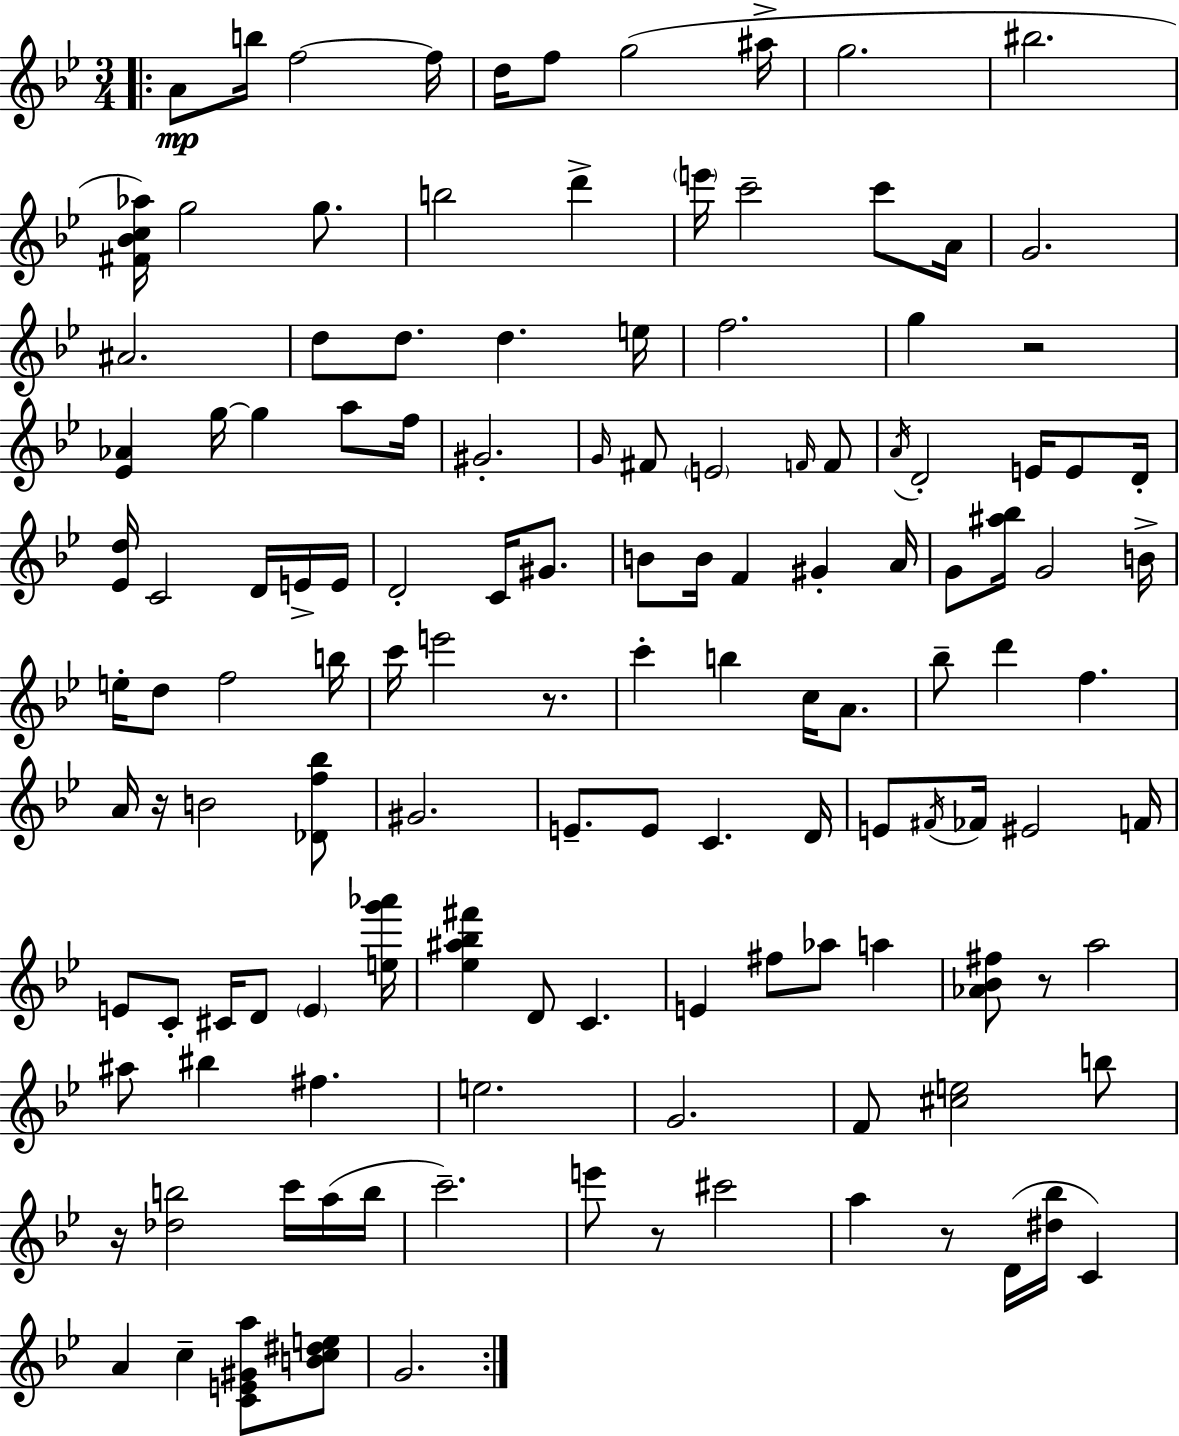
A4/e B5/s F5/h F5/s D5/s F5/e G5/h A#5/s G5/h. B#5/h. [F#4,Bb4,C5,Ab5]/s G5/h G5/e. B5/h D6/q E6/s C6/h C6/e A4/s G4/h. A#4/h. D5/e D5/e. D5/q. E5/s F5/h. G5/q R/h [Eb4,Ab4]/q G5/s G5/q A5/e F5/s G#4/h. {G4/s} F#4/e E4/h {F4/s} F4/e {A4/s} D4/h E4/s E4/e D4/s [Eb4,D5]/s C4/h D4/s E4/s E4/s D4/h C4/s G#4/e. B4/e B4/s F4/q G#4/q A4/s G4/e [A#5,Bb5]/s G4/h B4/s E5/s D5/e F5/h B5/s C6/s E6/h R/e. C6/q B5/q C5/s A4/e. Bb5/e D6/q F5/q. A4/s R/s B4/h [Db4,F5,Bb5]/e G#4/h. E4/e. E4/e C4/q. D4/s E4/e {F#4/s} Fb4/s E#4/h F4/s E4/e C4/e C#4/s D4/e E4/q [E5,G6,Ab6]/s [Eb5,A#5,Bb5,F#6]/q D4/e C4/q. E4/q F#5/e Ab5/e A5/q [Ab4,Bb4,F#5]/e R/e A5/h A#5/e B#5/q F#5/q. E5/h. G4/h. F4/e [C#5,E5]/h B5/e R/s [Db5,B5]/h C6/s A5/s B5/s C6/h. E6/e R/e C#6/h A5/q R/e D4/s [D#5,Bb5]/s C4/q A4/q C5/q [C4,E4,G#4,A5]/e [B4,C5,D#5,E5]/e G4/h.